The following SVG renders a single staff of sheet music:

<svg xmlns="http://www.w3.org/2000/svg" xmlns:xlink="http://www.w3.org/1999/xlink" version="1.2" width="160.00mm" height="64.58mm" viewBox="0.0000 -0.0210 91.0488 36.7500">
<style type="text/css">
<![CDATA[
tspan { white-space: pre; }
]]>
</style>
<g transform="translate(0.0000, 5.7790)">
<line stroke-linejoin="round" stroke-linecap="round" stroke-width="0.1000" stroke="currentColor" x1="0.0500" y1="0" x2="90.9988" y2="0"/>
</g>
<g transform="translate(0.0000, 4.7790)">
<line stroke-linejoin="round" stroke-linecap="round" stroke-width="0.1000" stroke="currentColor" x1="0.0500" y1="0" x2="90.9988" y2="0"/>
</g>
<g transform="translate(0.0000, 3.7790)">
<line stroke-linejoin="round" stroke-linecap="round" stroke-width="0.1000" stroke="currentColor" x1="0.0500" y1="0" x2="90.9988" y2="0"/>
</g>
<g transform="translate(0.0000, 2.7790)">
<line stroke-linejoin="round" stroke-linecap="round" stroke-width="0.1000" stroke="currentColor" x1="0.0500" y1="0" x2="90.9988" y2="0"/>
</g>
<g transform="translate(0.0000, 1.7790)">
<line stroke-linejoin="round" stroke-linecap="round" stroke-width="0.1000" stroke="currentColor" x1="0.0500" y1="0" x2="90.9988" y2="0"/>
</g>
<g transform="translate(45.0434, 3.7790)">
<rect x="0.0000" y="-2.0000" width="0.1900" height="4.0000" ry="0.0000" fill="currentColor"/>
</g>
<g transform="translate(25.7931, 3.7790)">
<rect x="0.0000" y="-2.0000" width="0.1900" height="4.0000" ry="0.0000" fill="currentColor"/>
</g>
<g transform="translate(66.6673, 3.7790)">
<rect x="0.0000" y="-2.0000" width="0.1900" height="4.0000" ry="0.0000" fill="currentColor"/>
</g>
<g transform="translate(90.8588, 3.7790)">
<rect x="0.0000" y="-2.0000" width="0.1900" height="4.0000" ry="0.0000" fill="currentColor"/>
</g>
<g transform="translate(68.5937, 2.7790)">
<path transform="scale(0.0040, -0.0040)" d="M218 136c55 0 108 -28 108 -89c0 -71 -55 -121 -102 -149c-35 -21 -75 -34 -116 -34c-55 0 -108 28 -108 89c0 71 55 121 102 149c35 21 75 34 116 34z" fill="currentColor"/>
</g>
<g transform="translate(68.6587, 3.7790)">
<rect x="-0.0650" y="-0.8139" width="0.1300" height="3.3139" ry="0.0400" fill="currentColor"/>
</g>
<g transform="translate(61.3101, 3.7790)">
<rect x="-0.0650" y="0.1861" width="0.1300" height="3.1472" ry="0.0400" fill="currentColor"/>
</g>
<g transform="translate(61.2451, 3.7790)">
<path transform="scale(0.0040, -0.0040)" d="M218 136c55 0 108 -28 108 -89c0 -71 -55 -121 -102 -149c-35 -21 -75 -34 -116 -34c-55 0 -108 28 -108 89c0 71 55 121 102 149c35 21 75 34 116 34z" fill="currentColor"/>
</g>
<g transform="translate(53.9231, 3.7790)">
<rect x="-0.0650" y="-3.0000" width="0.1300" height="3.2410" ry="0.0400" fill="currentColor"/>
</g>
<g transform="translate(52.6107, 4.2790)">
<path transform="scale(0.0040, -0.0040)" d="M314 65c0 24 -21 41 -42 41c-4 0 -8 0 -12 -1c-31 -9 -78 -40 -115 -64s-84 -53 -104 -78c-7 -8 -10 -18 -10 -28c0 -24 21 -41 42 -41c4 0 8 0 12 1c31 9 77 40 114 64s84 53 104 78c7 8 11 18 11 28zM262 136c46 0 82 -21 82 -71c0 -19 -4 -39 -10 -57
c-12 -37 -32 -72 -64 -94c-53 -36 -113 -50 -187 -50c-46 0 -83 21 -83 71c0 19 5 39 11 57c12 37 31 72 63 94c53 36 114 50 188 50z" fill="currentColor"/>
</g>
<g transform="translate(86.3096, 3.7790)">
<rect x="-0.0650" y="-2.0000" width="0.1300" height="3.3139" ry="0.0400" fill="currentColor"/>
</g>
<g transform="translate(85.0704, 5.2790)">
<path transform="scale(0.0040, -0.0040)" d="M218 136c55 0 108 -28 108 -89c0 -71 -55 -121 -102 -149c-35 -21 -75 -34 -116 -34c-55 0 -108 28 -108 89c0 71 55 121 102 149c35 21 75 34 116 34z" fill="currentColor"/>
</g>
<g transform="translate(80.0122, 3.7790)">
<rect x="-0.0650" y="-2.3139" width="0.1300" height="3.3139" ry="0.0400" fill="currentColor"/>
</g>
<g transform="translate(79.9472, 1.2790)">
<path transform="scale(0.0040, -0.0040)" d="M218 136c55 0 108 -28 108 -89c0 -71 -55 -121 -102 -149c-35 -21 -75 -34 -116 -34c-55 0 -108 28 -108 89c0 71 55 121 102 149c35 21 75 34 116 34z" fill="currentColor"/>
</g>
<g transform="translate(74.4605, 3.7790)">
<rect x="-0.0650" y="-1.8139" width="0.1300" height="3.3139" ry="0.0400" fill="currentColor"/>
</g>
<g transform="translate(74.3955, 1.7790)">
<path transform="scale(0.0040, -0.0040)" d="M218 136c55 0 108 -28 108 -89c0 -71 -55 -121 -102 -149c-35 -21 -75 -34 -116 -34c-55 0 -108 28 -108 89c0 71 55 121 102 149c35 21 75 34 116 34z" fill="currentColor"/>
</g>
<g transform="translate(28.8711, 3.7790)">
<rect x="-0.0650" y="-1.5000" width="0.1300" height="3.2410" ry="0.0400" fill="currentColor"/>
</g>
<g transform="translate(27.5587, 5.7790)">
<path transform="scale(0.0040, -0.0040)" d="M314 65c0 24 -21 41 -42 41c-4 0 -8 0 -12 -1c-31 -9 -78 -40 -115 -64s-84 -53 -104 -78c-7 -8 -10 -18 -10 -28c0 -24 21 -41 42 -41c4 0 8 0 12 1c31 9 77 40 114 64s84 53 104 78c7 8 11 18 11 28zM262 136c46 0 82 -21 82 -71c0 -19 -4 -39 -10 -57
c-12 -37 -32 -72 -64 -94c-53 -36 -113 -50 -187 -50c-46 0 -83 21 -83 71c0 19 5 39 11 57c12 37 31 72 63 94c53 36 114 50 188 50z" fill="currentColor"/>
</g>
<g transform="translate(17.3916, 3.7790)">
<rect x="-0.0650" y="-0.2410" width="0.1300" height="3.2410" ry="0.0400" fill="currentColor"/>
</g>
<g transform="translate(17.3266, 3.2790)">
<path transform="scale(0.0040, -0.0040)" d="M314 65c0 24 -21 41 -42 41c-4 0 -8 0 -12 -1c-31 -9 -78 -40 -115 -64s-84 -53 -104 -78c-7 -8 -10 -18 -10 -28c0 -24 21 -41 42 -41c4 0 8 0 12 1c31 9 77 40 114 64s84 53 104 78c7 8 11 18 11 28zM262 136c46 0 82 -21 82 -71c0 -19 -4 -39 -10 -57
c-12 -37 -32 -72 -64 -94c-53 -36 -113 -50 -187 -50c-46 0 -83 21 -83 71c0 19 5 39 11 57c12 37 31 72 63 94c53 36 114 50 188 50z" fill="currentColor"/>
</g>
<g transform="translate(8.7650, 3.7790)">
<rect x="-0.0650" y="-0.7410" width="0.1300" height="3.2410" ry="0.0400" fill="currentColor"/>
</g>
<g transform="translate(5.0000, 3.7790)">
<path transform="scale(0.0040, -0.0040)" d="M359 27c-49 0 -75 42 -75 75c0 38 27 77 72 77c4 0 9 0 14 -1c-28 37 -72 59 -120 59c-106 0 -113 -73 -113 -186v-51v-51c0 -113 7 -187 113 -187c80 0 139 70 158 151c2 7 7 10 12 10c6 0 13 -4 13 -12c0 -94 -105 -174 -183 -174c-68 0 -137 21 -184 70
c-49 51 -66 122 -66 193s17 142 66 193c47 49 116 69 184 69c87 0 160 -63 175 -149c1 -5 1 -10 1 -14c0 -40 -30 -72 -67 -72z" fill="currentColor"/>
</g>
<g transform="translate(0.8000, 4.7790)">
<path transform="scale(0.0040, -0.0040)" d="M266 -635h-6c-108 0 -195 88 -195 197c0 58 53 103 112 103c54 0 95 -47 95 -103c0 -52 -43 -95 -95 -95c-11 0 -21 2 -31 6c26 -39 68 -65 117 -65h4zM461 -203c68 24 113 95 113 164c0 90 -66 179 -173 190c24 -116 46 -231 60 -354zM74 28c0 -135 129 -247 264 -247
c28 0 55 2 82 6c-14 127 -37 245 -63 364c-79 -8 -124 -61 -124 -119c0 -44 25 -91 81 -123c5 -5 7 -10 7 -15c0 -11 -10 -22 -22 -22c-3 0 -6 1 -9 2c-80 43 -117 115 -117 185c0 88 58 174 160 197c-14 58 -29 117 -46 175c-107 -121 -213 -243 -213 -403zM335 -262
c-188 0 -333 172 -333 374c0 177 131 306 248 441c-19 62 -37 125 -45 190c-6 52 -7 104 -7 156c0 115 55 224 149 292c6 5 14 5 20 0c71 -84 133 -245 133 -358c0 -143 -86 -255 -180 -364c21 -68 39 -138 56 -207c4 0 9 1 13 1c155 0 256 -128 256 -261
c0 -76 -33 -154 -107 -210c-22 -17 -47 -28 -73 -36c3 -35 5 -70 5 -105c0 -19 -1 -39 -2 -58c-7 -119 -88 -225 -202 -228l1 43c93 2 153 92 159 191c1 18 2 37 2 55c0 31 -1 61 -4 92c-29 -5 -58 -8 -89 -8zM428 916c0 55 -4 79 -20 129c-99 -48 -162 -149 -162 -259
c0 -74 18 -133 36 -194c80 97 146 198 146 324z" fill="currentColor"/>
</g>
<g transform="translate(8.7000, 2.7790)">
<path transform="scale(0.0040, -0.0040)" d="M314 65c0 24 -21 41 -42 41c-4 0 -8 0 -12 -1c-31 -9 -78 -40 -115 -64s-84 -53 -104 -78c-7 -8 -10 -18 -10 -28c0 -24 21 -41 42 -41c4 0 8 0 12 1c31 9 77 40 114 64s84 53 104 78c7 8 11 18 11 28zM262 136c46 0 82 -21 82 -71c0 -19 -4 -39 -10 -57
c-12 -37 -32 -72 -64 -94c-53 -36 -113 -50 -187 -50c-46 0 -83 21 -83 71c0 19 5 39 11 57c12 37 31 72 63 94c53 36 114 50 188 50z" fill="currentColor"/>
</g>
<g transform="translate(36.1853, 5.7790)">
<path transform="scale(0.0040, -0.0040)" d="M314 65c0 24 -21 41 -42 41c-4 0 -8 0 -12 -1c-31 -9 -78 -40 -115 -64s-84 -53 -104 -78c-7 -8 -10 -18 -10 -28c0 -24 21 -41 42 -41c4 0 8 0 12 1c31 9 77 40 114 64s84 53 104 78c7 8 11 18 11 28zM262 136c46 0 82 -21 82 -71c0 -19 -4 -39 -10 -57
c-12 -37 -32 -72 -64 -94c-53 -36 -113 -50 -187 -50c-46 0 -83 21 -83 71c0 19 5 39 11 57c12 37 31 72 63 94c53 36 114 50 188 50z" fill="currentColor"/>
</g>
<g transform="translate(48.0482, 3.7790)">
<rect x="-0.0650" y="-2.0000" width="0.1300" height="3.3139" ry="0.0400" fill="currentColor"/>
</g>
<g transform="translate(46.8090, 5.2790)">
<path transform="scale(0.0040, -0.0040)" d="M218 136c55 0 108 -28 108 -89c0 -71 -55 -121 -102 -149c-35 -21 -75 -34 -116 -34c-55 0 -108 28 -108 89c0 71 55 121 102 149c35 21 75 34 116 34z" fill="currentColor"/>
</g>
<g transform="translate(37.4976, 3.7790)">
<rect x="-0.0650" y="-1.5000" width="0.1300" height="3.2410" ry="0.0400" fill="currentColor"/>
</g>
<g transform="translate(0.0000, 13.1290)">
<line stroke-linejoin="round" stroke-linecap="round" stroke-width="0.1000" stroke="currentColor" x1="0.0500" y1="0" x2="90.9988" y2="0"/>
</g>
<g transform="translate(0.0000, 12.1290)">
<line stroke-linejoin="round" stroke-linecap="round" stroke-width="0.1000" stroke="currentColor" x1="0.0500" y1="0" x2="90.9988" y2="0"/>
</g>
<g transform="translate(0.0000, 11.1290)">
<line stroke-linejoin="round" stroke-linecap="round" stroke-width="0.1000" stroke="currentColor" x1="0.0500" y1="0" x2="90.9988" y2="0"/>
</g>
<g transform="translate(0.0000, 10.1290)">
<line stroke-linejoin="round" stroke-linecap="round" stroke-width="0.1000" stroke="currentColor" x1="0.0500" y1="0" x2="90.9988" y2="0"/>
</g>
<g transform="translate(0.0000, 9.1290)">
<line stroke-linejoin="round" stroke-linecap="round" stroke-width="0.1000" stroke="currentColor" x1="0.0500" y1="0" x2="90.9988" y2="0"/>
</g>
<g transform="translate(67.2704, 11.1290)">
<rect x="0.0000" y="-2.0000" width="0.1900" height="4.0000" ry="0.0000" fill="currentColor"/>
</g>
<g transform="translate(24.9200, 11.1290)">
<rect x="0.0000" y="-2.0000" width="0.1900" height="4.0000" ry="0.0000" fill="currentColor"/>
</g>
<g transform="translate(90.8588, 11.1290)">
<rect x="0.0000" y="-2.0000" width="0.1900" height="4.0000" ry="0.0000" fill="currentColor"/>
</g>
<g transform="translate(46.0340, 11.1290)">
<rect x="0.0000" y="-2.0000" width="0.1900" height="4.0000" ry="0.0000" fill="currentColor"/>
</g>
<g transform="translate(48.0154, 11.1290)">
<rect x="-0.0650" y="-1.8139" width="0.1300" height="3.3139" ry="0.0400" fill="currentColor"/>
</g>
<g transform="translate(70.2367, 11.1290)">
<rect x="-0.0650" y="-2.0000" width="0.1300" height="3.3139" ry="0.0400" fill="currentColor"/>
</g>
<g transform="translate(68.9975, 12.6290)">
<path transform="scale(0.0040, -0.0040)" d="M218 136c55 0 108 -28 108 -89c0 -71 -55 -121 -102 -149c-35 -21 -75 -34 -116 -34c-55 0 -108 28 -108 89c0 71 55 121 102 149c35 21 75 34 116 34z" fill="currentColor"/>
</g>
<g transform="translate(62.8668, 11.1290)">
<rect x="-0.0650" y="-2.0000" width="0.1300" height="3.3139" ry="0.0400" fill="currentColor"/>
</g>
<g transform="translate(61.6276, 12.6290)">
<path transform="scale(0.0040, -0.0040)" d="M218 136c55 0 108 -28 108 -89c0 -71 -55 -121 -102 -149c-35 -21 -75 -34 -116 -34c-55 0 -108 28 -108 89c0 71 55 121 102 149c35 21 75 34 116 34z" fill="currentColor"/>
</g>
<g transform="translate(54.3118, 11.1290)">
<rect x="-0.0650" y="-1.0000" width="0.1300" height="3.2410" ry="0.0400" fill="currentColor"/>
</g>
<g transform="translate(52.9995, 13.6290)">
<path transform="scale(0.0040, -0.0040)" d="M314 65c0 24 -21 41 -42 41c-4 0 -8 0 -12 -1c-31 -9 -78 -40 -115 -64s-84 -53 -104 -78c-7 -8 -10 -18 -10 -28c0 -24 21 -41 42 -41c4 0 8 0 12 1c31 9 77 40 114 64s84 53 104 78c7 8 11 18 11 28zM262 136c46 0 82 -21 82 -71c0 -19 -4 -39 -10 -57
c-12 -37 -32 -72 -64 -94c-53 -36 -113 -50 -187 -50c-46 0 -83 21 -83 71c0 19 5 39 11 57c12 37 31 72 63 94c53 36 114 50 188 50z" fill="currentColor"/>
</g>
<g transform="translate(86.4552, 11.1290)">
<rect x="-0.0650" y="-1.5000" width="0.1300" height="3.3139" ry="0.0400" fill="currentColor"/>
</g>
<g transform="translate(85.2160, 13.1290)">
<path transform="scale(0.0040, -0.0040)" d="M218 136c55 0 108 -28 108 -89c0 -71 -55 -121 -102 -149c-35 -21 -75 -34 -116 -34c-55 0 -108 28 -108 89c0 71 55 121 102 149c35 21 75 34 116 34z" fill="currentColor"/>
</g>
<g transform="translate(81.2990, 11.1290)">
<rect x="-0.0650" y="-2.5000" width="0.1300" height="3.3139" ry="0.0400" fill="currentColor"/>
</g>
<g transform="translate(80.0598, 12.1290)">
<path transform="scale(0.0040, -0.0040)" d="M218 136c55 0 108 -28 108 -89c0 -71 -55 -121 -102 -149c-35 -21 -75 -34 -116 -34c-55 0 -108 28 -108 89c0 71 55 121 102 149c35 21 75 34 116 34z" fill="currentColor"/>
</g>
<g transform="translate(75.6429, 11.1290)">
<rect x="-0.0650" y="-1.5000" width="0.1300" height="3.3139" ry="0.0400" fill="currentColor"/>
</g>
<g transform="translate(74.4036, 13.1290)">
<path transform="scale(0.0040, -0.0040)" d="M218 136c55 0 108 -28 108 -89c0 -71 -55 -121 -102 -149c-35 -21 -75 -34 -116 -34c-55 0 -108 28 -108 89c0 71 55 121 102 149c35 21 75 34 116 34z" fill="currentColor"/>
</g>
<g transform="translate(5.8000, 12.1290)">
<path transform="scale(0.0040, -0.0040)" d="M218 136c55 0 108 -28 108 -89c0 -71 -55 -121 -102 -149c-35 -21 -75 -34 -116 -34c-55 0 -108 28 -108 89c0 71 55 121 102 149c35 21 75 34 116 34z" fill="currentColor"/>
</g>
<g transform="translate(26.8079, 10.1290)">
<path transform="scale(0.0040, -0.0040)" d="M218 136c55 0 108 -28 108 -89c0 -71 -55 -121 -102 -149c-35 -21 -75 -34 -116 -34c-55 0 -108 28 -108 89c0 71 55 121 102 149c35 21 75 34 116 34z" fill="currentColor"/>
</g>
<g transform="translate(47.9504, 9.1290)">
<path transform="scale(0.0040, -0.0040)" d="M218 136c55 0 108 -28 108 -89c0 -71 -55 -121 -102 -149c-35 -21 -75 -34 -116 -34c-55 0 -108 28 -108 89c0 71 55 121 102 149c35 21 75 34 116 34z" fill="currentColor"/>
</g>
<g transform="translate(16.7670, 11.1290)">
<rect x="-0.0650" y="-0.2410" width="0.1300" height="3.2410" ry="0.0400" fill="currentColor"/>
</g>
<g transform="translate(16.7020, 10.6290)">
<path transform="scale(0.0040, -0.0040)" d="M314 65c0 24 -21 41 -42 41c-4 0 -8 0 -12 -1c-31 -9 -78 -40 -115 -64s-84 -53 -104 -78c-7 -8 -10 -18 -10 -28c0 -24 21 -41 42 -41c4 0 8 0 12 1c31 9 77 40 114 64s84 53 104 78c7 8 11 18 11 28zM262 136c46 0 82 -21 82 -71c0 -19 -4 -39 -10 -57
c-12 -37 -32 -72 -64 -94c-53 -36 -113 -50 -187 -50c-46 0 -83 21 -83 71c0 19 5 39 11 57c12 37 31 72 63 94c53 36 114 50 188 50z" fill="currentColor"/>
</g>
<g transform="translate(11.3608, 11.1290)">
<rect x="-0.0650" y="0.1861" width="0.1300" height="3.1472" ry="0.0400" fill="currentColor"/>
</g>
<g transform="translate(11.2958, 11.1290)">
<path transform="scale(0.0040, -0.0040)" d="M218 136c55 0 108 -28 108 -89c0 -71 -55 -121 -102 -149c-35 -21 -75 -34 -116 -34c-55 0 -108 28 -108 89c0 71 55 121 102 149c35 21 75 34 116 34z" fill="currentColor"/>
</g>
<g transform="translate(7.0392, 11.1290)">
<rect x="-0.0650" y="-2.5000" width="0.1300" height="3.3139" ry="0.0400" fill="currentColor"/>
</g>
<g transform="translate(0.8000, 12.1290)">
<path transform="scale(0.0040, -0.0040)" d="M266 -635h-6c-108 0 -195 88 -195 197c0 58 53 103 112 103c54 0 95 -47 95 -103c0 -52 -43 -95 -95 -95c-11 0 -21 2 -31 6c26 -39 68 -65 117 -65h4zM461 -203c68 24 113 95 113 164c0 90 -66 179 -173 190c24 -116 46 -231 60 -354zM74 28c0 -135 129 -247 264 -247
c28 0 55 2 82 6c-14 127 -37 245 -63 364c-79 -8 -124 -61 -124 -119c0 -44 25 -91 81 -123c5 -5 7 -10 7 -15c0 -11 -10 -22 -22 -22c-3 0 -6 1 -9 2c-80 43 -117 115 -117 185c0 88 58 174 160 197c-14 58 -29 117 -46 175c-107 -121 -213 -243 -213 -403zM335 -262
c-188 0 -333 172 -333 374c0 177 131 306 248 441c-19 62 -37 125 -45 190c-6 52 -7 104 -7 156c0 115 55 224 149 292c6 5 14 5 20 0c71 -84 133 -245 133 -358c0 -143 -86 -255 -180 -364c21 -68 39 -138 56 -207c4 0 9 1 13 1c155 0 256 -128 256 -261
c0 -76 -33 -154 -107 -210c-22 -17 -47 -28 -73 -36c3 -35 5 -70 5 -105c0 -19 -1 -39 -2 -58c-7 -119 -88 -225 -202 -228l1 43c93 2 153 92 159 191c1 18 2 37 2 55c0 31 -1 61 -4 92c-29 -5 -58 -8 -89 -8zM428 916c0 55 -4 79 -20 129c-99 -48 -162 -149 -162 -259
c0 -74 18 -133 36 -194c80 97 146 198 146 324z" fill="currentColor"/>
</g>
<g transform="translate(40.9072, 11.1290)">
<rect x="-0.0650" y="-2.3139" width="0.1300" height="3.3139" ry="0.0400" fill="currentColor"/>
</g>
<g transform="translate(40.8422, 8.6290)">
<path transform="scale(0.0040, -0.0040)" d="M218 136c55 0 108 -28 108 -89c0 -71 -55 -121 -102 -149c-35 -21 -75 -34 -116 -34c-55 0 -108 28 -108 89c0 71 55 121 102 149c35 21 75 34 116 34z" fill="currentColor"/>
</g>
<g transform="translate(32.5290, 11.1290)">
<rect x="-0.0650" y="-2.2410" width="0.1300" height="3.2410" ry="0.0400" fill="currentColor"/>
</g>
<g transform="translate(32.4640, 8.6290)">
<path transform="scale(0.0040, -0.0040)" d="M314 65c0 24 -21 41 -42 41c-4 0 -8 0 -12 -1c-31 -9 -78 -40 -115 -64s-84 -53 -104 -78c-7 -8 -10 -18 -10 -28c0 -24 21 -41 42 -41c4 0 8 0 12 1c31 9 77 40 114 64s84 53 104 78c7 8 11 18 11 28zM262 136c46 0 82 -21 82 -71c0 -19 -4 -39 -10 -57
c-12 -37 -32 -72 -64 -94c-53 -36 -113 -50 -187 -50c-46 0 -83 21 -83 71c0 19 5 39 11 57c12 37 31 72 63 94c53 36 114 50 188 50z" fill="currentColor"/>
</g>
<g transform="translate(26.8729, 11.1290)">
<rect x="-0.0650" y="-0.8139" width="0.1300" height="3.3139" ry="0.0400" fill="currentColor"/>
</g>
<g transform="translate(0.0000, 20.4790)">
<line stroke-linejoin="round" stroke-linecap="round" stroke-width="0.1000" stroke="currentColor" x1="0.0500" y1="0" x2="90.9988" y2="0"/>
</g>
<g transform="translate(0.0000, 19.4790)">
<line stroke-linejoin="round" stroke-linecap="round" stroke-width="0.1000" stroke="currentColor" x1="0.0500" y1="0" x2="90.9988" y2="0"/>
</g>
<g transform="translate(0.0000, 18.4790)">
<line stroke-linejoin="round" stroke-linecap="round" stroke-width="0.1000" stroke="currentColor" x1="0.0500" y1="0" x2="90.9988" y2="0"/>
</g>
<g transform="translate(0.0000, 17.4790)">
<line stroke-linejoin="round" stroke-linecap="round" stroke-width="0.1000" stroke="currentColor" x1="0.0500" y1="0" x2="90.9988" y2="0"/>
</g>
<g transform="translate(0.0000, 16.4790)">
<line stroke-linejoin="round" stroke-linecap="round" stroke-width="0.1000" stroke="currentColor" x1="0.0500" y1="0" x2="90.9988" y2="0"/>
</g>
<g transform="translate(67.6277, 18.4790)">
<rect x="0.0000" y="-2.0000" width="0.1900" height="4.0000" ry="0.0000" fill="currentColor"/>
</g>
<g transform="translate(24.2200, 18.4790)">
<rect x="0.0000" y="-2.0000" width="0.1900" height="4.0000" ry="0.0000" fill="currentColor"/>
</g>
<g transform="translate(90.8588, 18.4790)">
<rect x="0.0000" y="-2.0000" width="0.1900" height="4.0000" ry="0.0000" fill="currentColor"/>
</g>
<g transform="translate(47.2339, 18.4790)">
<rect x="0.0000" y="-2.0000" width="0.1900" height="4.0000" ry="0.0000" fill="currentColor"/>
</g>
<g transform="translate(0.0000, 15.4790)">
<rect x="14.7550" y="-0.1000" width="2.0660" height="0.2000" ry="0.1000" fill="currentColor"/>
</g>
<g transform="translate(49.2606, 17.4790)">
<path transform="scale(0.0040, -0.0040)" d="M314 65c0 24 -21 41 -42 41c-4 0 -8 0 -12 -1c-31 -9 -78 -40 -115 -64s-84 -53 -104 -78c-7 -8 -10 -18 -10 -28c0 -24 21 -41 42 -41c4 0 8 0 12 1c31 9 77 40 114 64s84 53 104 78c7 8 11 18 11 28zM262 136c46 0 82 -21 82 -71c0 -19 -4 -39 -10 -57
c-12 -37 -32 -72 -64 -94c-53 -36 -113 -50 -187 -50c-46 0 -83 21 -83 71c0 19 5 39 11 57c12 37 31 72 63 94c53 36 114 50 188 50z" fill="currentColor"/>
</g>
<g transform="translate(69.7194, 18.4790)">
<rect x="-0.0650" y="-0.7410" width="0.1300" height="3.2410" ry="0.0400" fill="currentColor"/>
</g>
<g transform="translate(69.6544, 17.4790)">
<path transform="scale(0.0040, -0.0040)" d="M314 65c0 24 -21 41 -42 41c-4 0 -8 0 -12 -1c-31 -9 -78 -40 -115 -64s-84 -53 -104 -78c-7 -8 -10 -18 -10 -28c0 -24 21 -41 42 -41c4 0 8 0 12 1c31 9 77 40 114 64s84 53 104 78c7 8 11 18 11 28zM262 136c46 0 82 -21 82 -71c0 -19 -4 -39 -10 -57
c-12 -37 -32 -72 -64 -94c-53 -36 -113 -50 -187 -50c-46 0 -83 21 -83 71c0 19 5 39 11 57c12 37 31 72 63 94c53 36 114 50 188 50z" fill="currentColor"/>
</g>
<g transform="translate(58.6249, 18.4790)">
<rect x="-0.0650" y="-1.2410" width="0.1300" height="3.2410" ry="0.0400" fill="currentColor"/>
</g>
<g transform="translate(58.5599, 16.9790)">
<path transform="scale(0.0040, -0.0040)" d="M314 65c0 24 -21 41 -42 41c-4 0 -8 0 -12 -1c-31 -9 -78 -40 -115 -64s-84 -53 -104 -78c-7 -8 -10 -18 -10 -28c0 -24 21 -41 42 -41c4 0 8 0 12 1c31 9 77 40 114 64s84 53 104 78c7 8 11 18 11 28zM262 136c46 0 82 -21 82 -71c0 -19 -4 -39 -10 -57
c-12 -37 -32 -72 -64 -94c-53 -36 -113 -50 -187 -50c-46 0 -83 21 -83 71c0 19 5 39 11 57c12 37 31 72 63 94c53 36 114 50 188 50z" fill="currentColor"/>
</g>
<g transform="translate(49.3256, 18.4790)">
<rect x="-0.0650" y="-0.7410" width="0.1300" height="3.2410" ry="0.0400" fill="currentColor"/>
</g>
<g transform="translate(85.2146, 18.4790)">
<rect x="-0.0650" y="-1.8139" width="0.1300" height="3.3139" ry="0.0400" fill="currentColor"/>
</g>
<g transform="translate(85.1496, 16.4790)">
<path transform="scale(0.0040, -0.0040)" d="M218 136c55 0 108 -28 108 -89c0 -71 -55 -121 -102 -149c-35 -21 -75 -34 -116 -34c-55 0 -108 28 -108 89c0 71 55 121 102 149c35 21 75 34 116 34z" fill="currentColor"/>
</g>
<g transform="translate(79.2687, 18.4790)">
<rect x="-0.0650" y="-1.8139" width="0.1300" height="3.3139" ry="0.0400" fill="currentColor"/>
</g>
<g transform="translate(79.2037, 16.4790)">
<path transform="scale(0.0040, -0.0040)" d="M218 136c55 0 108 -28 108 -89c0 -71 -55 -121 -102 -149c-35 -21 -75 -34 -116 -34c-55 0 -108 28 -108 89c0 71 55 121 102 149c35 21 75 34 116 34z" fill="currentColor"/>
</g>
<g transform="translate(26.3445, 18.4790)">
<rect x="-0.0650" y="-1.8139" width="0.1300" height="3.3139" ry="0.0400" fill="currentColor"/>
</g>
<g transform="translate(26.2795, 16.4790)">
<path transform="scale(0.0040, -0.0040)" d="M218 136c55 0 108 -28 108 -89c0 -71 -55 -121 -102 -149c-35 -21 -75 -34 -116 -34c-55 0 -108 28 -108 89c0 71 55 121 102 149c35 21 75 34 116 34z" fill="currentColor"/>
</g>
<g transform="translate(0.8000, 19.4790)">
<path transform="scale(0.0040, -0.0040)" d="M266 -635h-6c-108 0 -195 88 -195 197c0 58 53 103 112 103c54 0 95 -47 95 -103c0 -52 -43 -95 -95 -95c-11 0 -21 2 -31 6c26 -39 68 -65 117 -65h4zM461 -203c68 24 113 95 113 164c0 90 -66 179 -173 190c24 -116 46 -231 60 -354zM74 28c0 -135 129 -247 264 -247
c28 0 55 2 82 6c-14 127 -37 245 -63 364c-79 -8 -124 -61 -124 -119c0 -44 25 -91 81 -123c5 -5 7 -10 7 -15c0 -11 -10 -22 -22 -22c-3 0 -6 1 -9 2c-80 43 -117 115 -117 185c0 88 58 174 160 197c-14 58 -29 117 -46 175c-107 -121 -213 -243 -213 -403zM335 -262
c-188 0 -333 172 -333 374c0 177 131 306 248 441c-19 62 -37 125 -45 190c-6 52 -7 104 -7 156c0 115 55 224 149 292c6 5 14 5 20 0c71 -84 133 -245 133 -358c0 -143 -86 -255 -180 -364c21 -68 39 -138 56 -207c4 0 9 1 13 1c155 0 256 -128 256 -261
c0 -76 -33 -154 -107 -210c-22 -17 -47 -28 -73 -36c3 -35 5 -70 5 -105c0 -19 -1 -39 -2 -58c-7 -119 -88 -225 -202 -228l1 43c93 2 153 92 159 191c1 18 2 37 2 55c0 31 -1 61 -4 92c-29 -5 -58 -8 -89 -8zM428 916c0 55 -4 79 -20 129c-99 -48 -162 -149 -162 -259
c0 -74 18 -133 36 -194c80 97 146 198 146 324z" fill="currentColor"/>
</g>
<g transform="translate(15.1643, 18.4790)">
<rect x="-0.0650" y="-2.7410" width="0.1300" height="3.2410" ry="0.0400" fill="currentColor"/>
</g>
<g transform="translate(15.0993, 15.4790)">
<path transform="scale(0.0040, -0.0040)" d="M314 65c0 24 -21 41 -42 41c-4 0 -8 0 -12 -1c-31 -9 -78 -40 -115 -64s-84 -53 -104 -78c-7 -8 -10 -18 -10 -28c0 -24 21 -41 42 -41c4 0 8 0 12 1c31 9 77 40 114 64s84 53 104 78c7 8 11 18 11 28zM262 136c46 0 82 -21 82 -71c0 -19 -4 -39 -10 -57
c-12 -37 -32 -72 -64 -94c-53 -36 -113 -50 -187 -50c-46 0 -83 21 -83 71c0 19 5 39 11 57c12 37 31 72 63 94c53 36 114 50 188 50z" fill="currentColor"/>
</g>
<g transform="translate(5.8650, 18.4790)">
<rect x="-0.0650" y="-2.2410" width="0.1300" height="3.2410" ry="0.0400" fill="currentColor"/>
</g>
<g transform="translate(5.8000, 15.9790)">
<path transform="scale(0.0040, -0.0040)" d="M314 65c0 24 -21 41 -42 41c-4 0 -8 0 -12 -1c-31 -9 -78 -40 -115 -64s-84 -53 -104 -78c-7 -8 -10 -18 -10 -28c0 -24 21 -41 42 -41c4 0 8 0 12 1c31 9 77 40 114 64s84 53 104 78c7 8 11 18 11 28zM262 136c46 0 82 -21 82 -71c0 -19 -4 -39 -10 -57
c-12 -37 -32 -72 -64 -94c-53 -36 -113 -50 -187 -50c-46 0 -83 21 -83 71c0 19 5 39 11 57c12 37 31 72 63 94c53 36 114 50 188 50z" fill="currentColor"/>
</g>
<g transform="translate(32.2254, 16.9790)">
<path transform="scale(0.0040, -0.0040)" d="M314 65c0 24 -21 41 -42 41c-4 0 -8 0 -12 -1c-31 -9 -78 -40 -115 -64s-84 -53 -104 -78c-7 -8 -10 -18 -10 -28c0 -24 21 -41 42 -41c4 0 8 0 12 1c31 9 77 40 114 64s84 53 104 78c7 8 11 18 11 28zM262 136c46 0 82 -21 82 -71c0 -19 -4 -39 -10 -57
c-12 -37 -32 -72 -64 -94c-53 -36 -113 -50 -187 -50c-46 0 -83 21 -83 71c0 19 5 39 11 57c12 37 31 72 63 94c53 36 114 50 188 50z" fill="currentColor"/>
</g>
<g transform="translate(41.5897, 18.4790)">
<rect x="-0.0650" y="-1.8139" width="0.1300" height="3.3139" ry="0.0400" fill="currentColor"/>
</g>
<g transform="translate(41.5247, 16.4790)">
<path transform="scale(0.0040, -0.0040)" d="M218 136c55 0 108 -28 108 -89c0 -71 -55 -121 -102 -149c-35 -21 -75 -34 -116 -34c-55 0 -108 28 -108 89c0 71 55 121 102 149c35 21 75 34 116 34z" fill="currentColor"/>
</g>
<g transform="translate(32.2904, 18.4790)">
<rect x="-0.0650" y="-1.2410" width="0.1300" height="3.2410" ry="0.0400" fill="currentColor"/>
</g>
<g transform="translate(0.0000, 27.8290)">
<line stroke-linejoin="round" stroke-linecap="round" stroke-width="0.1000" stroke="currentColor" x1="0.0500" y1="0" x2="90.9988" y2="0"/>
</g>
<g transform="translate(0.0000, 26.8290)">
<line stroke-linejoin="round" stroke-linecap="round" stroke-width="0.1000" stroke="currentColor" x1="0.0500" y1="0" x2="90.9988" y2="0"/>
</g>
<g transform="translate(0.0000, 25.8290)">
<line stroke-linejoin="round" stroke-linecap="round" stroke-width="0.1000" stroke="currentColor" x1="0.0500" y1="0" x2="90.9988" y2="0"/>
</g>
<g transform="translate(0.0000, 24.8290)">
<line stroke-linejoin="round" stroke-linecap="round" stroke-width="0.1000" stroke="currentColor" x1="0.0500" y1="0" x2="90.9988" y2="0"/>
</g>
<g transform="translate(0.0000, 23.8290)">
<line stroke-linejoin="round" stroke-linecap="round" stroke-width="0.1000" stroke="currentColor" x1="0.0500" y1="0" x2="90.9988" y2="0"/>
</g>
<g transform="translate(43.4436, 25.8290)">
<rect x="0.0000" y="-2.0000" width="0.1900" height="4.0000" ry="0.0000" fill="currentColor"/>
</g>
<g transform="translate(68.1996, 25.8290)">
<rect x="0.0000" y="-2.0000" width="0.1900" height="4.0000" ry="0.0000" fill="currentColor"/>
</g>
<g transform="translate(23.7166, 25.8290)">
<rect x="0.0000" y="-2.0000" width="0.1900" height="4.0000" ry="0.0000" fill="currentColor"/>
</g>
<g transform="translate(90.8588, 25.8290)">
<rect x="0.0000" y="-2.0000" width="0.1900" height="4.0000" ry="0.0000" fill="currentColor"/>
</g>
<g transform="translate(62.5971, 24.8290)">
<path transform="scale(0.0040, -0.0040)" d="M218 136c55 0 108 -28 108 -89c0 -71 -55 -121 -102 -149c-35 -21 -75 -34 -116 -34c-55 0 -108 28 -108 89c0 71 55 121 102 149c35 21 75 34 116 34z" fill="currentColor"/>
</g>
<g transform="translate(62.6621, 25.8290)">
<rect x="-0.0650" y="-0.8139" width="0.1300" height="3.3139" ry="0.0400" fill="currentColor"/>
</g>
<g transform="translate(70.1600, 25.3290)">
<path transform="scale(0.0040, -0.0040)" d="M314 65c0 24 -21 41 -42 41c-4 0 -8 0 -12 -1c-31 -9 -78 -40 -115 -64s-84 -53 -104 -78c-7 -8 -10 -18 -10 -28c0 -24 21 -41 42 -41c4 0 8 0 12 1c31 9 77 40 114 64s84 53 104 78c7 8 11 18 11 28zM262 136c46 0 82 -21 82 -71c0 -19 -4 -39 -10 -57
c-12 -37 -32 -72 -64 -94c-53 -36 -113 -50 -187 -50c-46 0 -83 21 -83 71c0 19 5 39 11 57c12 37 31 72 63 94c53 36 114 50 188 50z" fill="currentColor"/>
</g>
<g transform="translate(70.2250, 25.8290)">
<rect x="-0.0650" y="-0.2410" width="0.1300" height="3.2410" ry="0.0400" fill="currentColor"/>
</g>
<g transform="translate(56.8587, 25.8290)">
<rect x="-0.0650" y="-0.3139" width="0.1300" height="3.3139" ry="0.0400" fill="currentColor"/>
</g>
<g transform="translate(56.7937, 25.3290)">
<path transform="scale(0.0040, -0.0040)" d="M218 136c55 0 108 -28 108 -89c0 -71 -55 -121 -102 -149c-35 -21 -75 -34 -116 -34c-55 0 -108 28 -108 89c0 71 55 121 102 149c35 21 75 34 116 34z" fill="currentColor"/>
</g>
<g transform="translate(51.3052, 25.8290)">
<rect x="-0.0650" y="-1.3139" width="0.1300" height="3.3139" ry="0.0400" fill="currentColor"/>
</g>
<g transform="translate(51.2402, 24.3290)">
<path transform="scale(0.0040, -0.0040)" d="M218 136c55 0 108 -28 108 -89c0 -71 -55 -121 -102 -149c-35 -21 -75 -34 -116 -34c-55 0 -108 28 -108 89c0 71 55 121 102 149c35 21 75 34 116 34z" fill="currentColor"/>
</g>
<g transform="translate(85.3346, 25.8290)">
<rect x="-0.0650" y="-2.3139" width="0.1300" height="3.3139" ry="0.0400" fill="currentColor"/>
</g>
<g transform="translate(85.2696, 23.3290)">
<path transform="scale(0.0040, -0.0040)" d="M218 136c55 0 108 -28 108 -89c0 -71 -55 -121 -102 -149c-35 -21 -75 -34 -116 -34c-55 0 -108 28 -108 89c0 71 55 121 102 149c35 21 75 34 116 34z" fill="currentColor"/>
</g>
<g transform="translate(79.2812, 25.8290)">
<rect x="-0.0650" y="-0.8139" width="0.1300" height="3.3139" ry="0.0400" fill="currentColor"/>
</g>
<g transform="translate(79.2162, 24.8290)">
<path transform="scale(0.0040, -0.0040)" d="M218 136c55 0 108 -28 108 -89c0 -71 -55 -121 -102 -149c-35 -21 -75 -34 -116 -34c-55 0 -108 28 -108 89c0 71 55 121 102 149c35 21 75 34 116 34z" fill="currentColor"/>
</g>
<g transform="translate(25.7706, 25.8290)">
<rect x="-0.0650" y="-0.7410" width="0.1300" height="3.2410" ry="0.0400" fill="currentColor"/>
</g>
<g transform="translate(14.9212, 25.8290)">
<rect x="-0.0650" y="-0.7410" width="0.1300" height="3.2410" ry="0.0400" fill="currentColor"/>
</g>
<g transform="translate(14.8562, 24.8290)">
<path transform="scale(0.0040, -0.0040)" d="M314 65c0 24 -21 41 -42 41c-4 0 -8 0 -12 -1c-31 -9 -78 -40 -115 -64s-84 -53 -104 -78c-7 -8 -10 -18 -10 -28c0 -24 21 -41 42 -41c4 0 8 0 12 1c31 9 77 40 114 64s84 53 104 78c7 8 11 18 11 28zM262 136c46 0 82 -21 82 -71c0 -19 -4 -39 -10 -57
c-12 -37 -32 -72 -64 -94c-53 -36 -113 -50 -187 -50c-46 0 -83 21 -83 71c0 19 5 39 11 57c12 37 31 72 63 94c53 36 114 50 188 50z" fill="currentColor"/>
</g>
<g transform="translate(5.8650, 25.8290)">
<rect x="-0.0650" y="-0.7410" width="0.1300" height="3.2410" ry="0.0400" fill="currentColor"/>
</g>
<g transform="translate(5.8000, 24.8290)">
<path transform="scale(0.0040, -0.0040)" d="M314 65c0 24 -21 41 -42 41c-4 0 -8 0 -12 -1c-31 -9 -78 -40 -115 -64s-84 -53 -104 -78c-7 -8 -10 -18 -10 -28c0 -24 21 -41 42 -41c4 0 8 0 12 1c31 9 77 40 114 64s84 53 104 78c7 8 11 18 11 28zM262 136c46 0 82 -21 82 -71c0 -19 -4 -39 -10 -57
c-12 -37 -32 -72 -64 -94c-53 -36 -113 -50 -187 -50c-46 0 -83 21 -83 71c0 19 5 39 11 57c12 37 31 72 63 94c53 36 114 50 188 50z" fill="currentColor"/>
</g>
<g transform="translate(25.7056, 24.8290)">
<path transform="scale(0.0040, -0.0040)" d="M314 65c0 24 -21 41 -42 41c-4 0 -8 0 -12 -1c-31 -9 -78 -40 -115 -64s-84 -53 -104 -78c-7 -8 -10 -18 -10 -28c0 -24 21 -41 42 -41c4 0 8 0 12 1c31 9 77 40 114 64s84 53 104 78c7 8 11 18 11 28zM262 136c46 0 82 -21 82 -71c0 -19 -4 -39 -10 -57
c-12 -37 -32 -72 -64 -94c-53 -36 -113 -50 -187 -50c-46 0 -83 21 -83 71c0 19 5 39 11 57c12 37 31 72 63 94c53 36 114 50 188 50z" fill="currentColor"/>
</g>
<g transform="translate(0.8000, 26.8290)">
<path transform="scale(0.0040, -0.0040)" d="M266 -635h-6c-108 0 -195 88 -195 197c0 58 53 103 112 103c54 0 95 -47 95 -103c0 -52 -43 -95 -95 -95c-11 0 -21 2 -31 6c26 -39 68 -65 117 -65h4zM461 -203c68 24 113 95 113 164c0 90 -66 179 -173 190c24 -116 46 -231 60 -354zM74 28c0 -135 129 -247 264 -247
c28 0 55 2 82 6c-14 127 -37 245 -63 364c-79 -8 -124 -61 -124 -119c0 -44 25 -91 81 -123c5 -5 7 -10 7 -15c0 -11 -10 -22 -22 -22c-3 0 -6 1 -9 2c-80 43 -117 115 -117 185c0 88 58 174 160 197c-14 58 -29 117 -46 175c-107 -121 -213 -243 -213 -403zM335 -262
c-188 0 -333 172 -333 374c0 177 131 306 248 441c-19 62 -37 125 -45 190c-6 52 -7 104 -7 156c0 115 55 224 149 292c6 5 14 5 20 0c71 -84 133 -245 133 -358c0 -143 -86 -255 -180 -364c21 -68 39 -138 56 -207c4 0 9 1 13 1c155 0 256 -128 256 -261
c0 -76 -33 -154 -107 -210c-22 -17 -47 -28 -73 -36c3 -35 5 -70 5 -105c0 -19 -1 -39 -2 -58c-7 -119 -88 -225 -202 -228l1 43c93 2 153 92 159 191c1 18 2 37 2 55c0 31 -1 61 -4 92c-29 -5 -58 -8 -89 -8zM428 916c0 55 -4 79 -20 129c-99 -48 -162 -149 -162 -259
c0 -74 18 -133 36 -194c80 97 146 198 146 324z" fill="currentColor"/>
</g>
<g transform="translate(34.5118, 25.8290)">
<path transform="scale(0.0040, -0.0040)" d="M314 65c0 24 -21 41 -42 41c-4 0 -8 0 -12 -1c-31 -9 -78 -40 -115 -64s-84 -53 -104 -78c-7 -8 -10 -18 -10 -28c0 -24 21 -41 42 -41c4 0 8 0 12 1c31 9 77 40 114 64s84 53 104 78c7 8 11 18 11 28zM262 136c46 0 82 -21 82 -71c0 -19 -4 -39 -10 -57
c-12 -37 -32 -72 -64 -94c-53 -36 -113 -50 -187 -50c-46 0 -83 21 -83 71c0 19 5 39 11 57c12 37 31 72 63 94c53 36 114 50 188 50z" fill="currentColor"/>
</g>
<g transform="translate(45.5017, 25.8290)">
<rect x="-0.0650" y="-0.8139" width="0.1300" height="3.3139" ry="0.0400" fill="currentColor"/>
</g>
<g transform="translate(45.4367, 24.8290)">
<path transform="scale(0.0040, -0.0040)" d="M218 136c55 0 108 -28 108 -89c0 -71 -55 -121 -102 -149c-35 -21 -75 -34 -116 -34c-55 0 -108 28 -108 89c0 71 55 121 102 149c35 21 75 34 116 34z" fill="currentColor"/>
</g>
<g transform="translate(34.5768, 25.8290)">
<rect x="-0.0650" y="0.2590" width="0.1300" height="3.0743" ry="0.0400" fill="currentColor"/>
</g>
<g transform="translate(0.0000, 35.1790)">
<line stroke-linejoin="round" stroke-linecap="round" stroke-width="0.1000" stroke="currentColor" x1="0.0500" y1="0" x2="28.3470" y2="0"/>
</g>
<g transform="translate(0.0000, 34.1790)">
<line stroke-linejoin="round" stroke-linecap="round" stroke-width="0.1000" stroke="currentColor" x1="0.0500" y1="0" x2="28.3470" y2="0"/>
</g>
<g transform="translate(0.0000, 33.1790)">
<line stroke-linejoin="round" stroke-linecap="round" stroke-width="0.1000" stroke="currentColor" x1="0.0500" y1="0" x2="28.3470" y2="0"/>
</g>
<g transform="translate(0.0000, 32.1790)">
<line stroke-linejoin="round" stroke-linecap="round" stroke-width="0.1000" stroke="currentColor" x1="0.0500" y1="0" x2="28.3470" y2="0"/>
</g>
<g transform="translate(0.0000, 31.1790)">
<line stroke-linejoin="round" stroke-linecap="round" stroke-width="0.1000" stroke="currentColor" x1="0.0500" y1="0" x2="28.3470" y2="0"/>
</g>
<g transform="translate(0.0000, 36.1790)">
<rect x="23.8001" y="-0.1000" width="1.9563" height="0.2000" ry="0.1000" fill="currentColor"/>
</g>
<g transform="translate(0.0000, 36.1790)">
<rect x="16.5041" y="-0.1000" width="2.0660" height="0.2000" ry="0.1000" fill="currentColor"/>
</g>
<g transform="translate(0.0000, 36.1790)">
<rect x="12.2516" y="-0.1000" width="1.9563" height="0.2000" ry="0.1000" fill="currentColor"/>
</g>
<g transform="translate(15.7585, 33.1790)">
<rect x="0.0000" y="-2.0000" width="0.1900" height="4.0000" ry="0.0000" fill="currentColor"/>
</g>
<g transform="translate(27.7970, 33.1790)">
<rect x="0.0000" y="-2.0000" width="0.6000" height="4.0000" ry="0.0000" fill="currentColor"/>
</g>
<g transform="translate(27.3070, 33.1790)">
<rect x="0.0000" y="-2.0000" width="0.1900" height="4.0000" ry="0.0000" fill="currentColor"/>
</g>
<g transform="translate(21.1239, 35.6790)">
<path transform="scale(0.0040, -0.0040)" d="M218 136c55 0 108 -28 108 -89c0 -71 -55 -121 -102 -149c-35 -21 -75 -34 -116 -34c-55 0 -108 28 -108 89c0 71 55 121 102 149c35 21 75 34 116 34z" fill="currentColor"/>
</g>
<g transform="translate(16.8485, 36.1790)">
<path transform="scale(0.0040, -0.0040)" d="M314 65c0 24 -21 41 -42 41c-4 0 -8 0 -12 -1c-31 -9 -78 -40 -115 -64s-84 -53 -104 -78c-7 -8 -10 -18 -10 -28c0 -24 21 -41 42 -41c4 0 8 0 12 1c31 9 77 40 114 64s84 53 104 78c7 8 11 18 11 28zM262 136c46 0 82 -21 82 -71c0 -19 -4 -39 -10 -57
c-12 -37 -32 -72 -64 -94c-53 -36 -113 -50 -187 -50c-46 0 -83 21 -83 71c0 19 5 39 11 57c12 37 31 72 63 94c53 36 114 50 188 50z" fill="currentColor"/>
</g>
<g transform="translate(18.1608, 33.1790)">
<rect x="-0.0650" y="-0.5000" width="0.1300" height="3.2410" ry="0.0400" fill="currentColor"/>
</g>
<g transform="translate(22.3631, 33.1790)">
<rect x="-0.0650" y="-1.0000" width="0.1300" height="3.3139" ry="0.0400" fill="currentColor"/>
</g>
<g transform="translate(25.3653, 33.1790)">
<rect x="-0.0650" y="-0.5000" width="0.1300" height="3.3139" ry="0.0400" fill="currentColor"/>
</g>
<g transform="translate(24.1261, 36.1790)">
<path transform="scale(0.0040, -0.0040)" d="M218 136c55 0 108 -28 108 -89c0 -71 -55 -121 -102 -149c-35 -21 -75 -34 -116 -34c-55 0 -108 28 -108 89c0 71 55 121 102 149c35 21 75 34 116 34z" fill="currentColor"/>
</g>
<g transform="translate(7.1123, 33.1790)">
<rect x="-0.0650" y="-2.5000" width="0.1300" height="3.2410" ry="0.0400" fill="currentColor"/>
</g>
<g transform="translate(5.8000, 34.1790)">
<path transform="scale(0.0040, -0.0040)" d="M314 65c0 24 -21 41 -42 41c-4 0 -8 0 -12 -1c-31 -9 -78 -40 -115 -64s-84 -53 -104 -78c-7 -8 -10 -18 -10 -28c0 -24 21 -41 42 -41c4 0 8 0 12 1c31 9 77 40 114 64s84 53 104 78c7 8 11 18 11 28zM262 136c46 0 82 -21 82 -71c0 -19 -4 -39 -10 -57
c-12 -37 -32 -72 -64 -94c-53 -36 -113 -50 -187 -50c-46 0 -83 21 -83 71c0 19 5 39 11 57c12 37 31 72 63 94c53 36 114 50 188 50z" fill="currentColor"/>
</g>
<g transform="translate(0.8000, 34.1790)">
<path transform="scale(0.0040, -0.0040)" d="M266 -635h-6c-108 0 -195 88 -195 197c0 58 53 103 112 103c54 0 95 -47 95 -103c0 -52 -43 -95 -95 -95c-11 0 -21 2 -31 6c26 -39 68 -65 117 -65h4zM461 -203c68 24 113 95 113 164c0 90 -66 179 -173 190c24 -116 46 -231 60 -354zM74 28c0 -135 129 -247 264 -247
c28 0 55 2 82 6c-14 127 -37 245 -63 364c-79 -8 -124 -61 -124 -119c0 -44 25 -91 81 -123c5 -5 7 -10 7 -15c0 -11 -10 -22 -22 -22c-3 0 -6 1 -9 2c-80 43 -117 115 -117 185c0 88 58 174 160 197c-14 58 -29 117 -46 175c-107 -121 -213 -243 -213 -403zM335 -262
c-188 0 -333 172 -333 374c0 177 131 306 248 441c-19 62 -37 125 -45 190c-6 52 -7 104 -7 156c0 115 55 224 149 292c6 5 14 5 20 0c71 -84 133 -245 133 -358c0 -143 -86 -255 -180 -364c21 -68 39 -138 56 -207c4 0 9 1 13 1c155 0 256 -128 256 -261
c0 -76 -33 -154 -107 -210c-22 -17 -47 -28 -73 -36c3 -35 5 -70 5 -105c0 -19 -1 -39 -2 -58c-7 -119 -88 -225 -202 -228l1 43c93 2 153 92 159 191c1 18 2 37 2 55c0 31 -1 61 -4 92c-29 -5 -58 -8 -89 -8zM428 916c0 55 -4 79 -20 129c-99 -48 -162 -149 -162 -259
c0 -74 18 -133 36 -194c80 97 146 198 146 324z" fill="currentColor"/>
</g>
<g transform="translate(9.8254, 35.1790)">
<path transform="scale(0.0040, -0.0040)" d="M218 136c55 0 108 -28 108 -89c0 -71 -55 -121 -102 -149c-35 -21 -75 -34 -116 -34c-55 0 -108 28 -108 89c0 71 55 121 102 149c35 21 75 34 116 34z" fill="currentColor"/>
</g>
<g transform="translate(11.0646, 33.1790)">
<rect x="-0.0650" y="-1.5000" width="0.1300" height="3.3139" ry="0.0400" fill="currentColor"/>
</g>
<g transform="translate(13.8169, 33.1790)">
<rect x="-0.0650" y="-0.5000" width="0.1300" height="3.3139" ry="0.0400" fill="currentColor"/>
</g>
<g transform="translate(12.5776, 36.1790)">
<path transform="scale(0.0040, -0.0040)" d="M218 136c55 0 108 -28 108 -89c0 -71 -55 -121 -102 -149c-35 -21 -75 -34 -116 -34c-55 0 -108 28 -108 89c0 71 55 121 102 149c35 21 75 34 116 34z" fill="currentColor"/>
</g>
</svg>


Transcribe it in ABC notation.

X:1
T:
M:C
L:1/8
K:C
d4 c4 | E4 E4 | F2 A4 B2 | d2 f2 g2 F2 |
G2 B2 c4 | d2 g4 g2 | f2 D4 F2 | F2 E2 G2 E2 |
g4 a4 | f2 e4 f2 | d4 e4 | d4 f2 f2 |
d4 d4 | d4 B4 | d2 e2 c2 d2 | c4 d2 g2 |
G4 E2 C2 | C4 D2 C2 |]